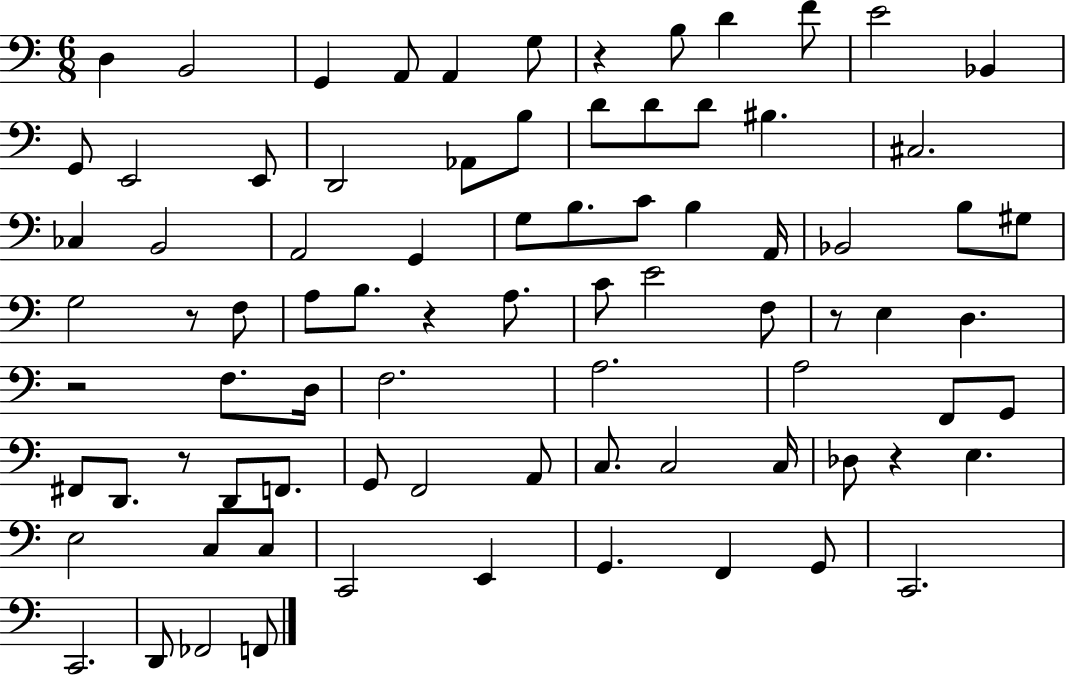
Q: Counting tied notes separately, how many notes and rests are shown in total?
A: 83